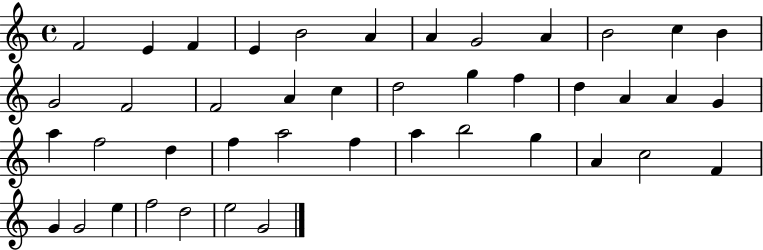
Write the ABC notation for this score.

X:1
T:
M:C
L:1/8
K:C
F4 E2 F2 | E2 B4 A2 | A2 G4 A2 | B4 c2 B2 |
G4 F4 | F4 A2 c2 | d4 g2 f2 | d2 A2 A2 G2 |
a2 f4 d2 | f2 a4 f2 | a2 b4 g2 | A2 c4 F2 |
G2 G4 e2 | f4 d4 | e4 G4 |]